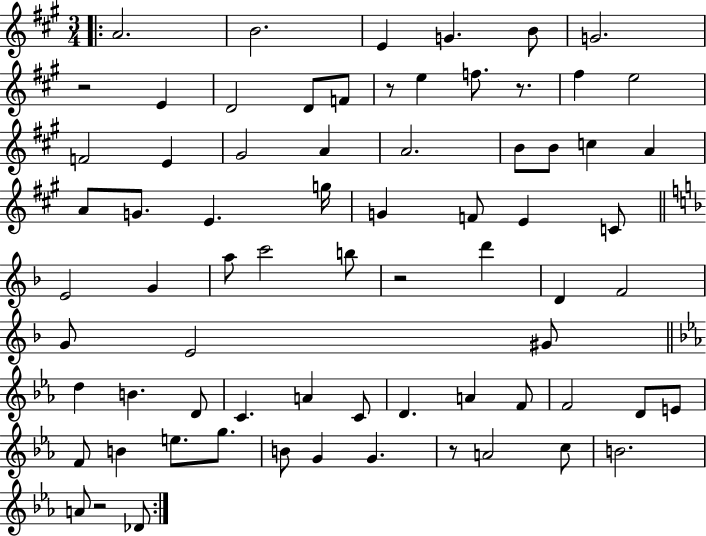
A4/h. B4/h. E4/q G4/q. B4/e G4/h. R/h E4/q D4/h D4/e F4/e R/e E5/q F5/e. R/e. F#5/q E5/h F4/h E4/q G#4/h A4/q A4/h. B4/e B4/e C5/q A4/q A4/e G4/e. E4/q. G5/s G4/q F4/e E4/q C4/e E4/h G4/q A5/e C6/h B5/e R/h D6/q D4/q F4/h G4/e E4/h G#4/e D5/q B4/q. D4/e C4/q. A4/q C4/e D4/q. A4/q F4/e F4/h D4/e E4/e F4/e B4/q E5/e. G5/e. B4/e G4/q G4/q. R/e A4/h C5/e B4/h. A4/e R/h Db4/e